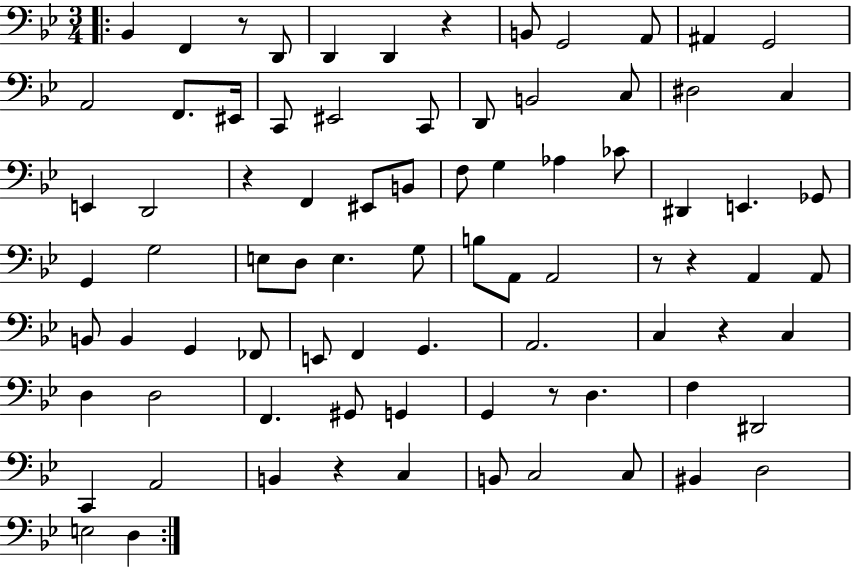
{
  \clef bass
  \numericTimeSignature
  \time 3/4
  \key bes \major
  \repeat volta 2 { \bar ".|:" bes,4 f,4 r8 d,8 | d,4 d,4 r4 | b,8 g,2 a,8 | ais,4 g,2 | \break a,2 f,8. eis,16 | c,8 eis,2 c,8 | d,8 b,2 c8 | dis2 c4 | \break e,4 d,2 | r4 f,4 eis,8 b,8 | f8 g4 aes4 ces'8 | dis,4 e,4. ges,8 | \break g,4 g2 | e8 d8 e4. g8 | b8 a,8 a,2 | r8 r4 a,4 a,8 | \break b,8 b,4 g,4 fes,8 | e,8 f,4 g,4. | a,2. | c4 r4 c4 | \break d4 d2 | f,4. gis,8 g,4 | g,4 r8 d4. | f4 dis,2 | \break c,4 a,2 | b,4 r4 c4 | b,8 c2 c8 | bis,4 d2 | \break e2 d4 | }
}